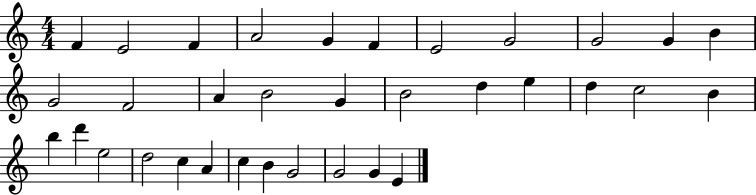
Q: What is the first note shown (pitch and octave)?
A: F4